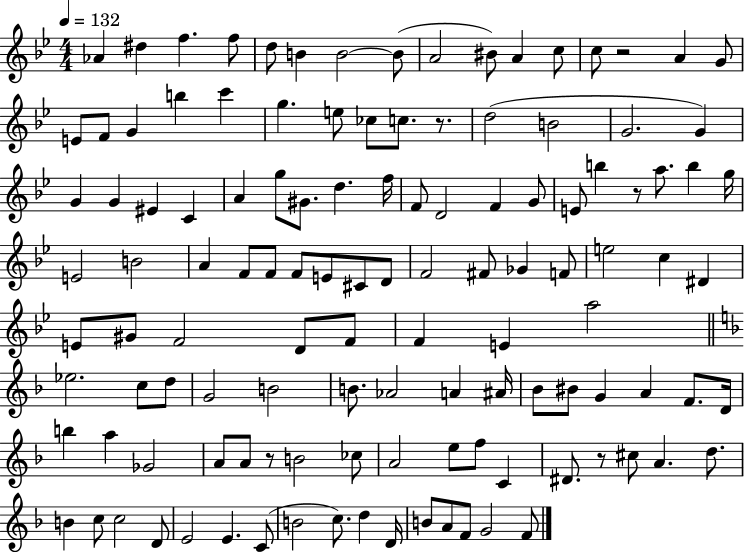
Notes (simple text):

Ab4/q D#5/q F5/q. F5/e D5/e B4/q B4/h B4/e A4/h B#4/e A4/q C5/e C5/e R/h A4/q G4/e E4/e F4/e G4/q B5/q C6/q G5/q. E5/e Cb5/e C5/e. R/e. D5/h B4/h G4/h. G4/q G4/q G4/q E#4/q C4/q A4/q G5/e G#4/e. D5/q. F5/s F4/e D4/h F4/q G4/e E4/e B5/q R/e A5/e. B5/q G5/s E4/h B4/h A4/q F4/e F4/e F4/e E4/e C#4/e D4/e F4/h F#4/e Gb4/q F4/e E5/h C5/q D#4/q E4/e G#4/e F4/h D4/e F4/e F4/q E4/q A5/h Eb5/h. C5/e D5/e G4/h B4/h B4/e. Ab4/h A4/q A#4/s Bb4/e B#4/e G4/q A4/q F4/e. D4/s B5/q A5/q Gb4/h A4/e A4/e R/e B4/h Cb5/e A4/h E5/e F5/e C4/q D#4/e. R/e C#5/e A4/q. D5/e. B4/q C5/e C5/h D4/e E4/h E4/q. C4/e B4/h C5/e. D5/q D4/s B4/e A4/e F4/e G4/h F4/e